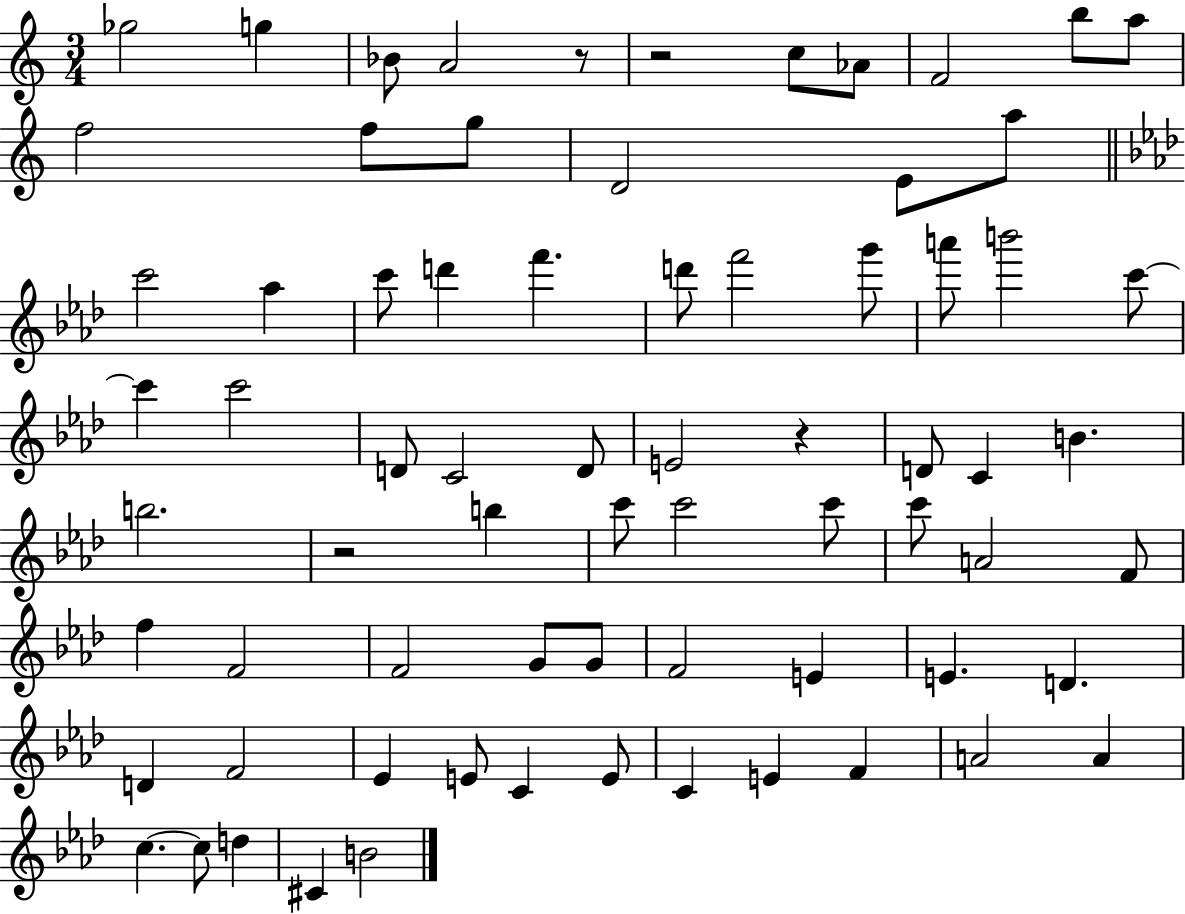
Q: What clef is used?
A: treble